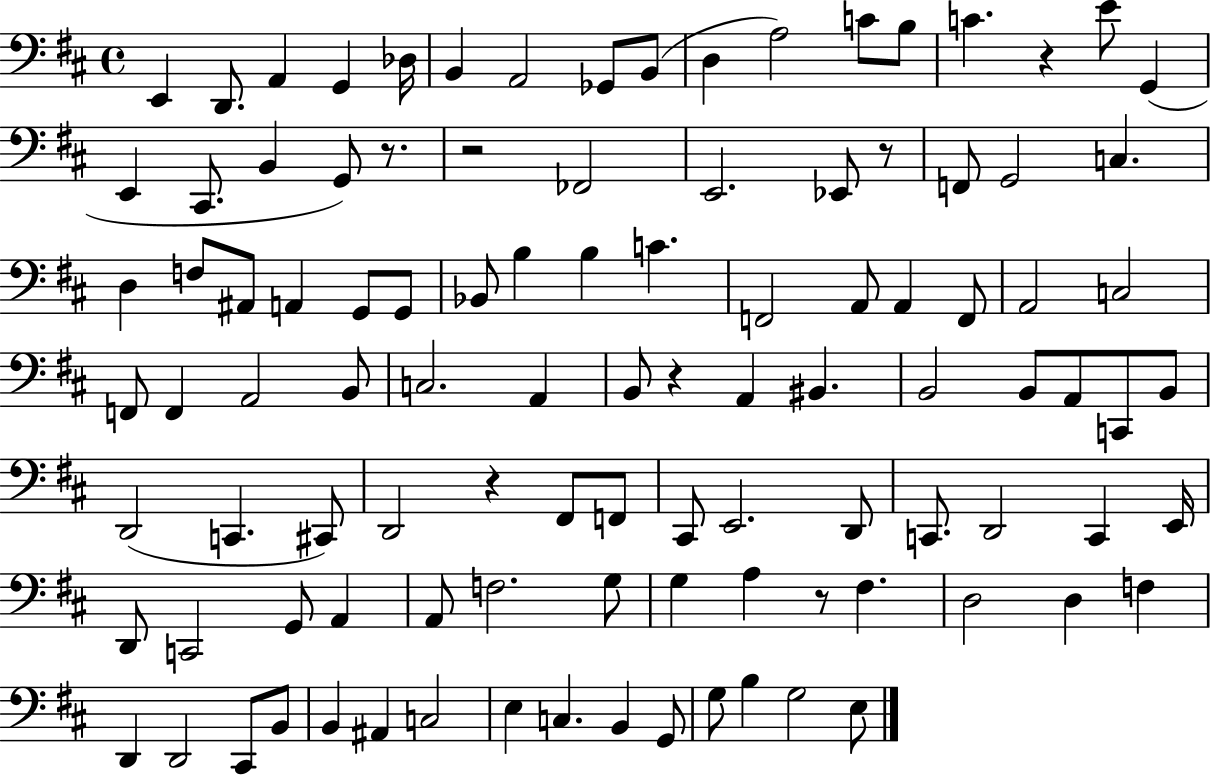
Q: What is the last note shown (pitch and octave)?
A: E3